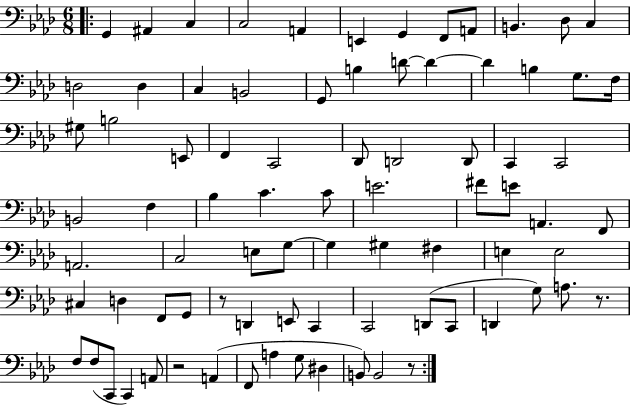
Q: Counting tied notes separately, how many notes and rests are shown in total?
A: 82